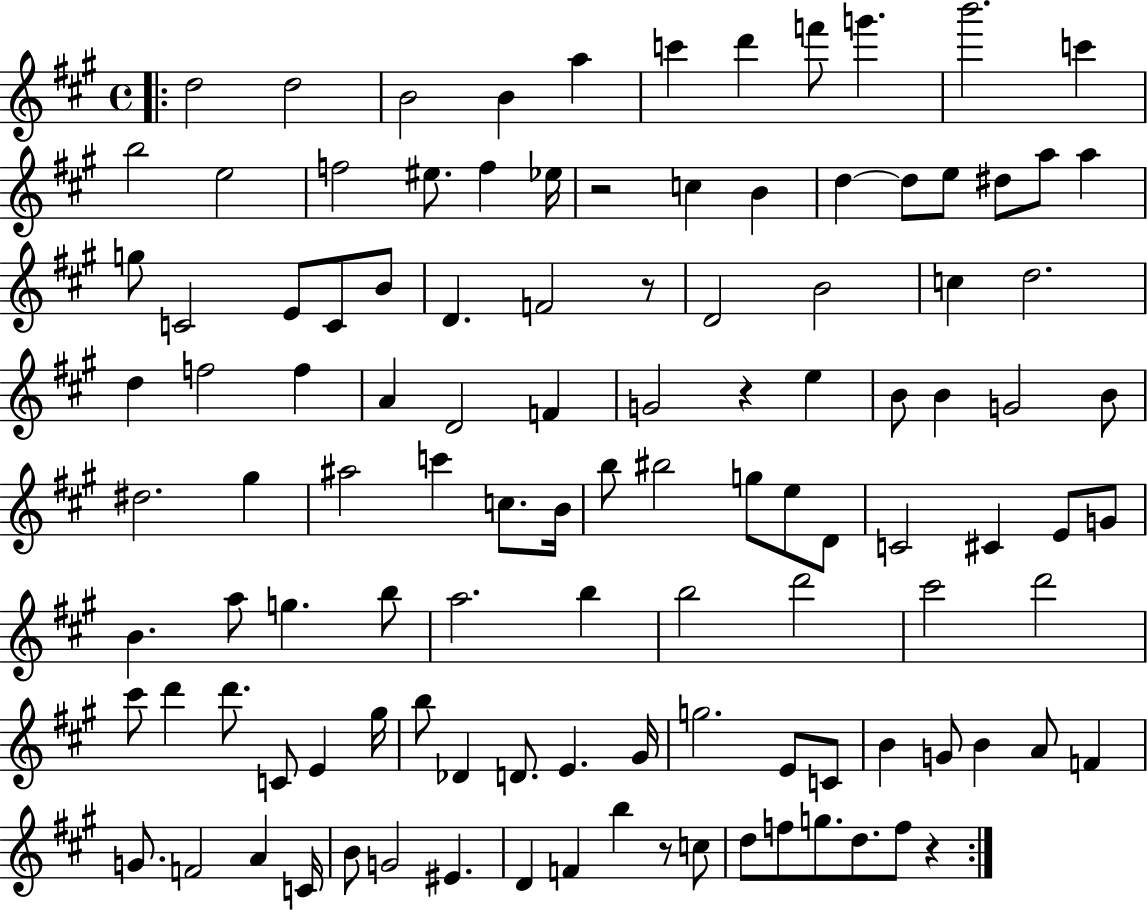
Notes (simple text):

D5/h D5/h B4/h B4/q A5/q C6/q D6/q F6/e G6/q. B6/h. C6/q B5/h E5/h F5/h E#5/e. F5/q Eb5/s R/h C5/q B4/q D5/q D5/e E5/e D#5/e A5/e A5/q G5/e C4/h E4/e C4/e B4/e D4/q. F4/h R/e D4/h B4/h C5/q D5/h. D5/q F5/h F5/q A4/q D4/h F4/q G4/h R/q E5/q B4/e B4/q G4/h B4/e D#5/h. G#5/q A#5/h C6/q C5/e. B4/s B5/e B#5/h G5/e E5/e D4/e C4/h C#4/q E4/e G4/e B4/q. A5/e G5/q. B5/e A5/h. B5/q B5/h D6/h C#6/h D6/h C#6/e D6/q D6/e. C4/e E4/q G#5/s B5/e Db4/q D4/e. E4/q. G#4/s G5/h. E4/e C4/e B4/q G4/e B4/q A4/e F4/q G4/e. F4/h A4/q C4/s B4/e G4/h E#4/q. D4/q F4/q B5/q R/e C5/e D5/e F5/e G5/e. D5/e. F5/e R/q